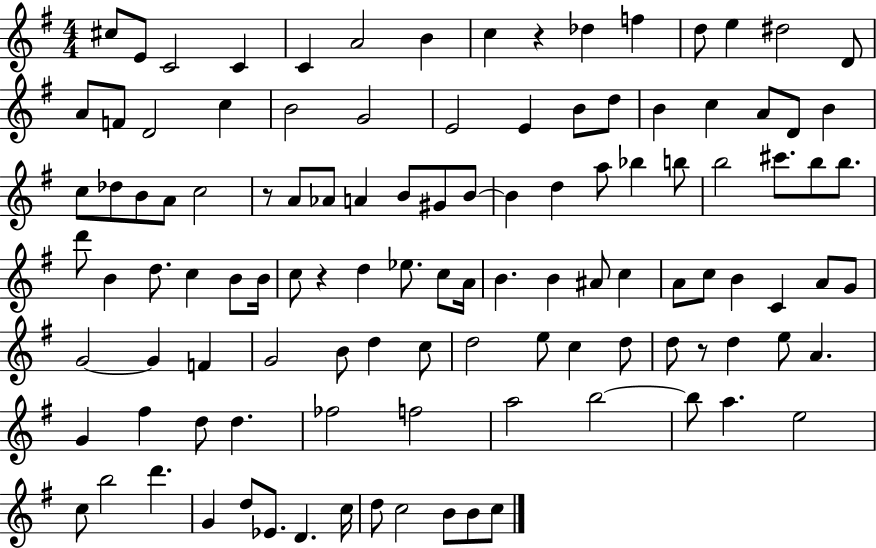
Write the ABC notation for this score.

X:1
T:
M:4/4
L:1/8
K:G
^c E =C4 =C2 | C2 A4 B2 | c2 z2 _d2 =f2 | d e2 ^d4 =D |
A =F D4 c2 | B4 G4 | E4 E2 B d | B2 c2 A D B2 |
c _d B A c4 | z A _A =A2 B ^G B- | B2 d2 a _b2 =b | b4 ^c'3/2 b b3/2 |
d' B2 d3/2 c2 B B/2 | c z2 d2 _e3/2 c A/2 | B3 B2 ^A c2 | A c B2 C2 A G |
G4- G2 =F2 | G4 B d2 c | d4 e c2 d | d z d2 e A3 |
G2 f2 d d3 | _f4 =f4 | a4 b4- | b a3 e4 |
c b4 d'3 | G2 d _E3/2 D3 c/2 | d c4 B B c |]